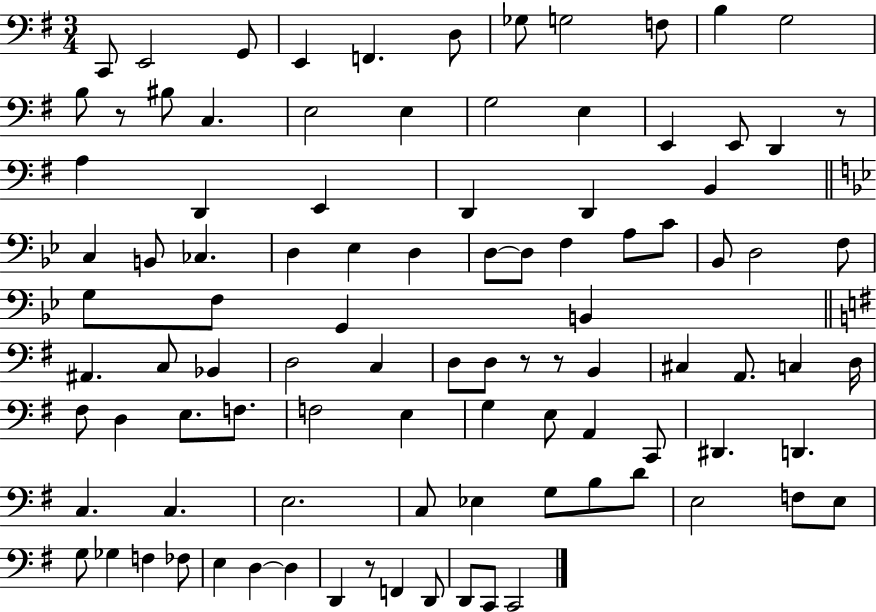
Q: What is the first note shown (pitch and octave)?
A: C2